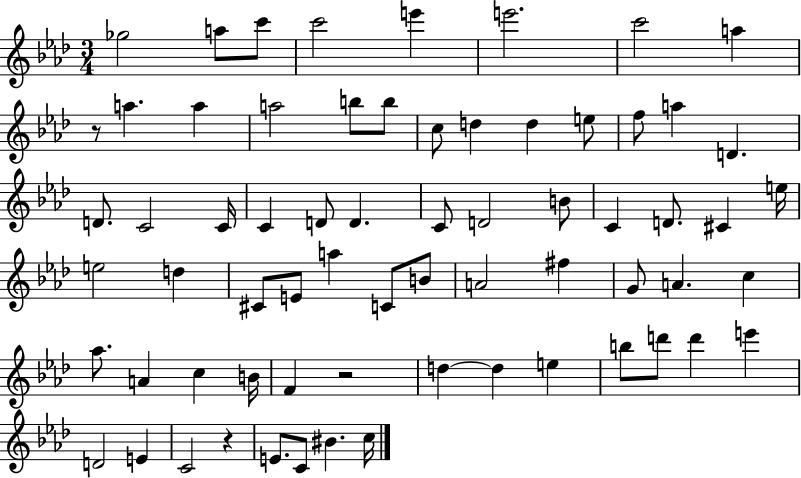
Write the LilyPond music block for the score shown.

{
  \clef treble
  \numericTimeSignature
  \time 3/4
  \key aes \major
  ges''2 a''8 c'''8 | c'''2 e'''4 | e'''2. | c'''2 a''4 | \break r8 a''4. a''4 | a''2 b''8 b''8 | c''8 d''4 d''4 e''8 | f''8 a''4 d'4. | \break d'8. c'2 c'16 | c'4 d'8 d'4. | c'8 d'2 b'8 | c'4 d'8. cis'4 e''16 | \break e''2 d''4 | cis'8 e'8 a''4 c'8 b'8 | a'2 fis''4 | g'8 a'4. c''4 | \break aes''8. a'4 c''4 b'16 | f'4 r2 | d''4~ d''4 e''4 | b''8 d'''8 d'''4 e'''4 | \break d'2 e'4 | c'2 r4 | e'8. c'8 bis'4. c''16 | \bar "|."
}